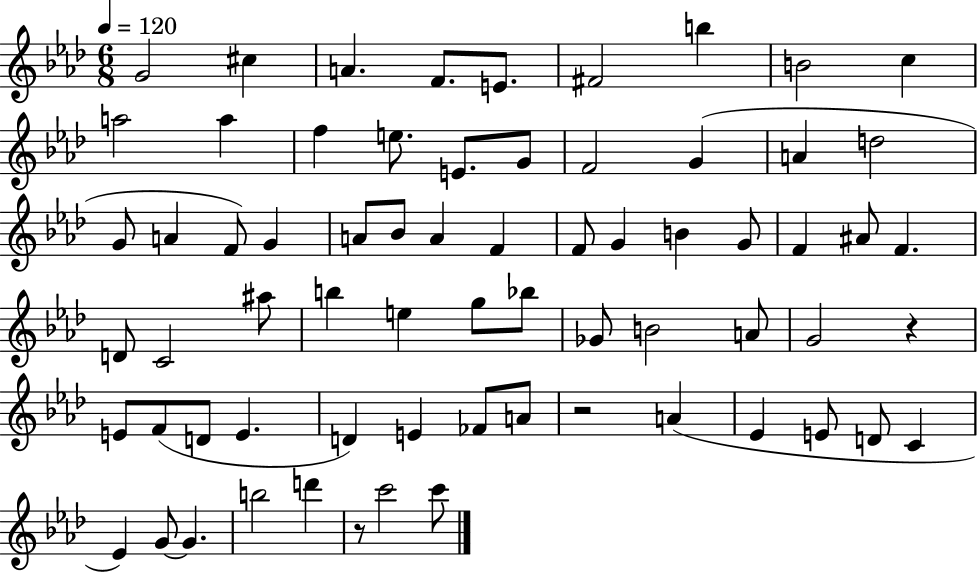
X:1
T:
M:6/8
L:1/8
Q:1/4=120
K:Ab
G4 ^c2 | =A3 F3/2 =E3/2 | ^F4 =b2 | =B4 c2 |
=a4 =a2 | f2 =e3/2 =E3/2 G | F4 (G2 | =A2 =d4 |
G =A2 F) G2 | =A B =A2 F2 | F G2 =B2 G | F2 ^A F3 |
=D C4 ^a | =b2 =e2 g _b | _G =B4 =A | G4 z2 |
=E (F =D =E3 | =D2) =E2 _F =A | z4 (=A2 | E2 =E =D C2 |
E2) G- G3 | =b4 =d'2 | z c'4 c' |]